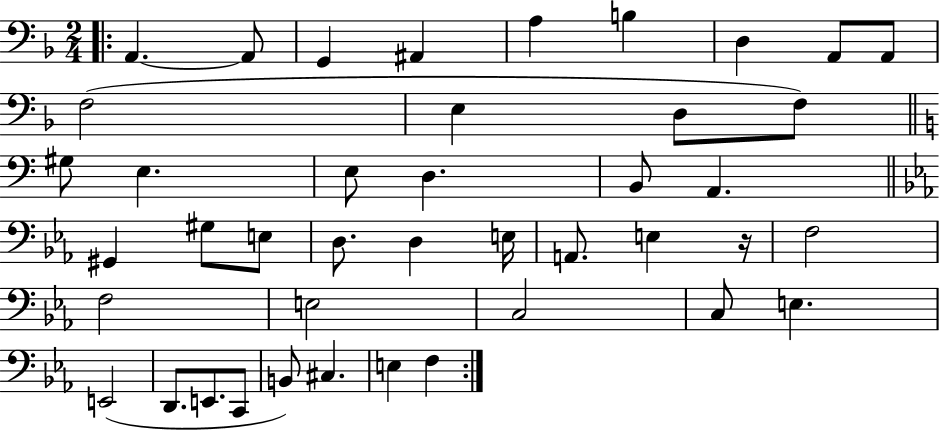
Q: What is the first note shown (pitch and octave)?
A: A2